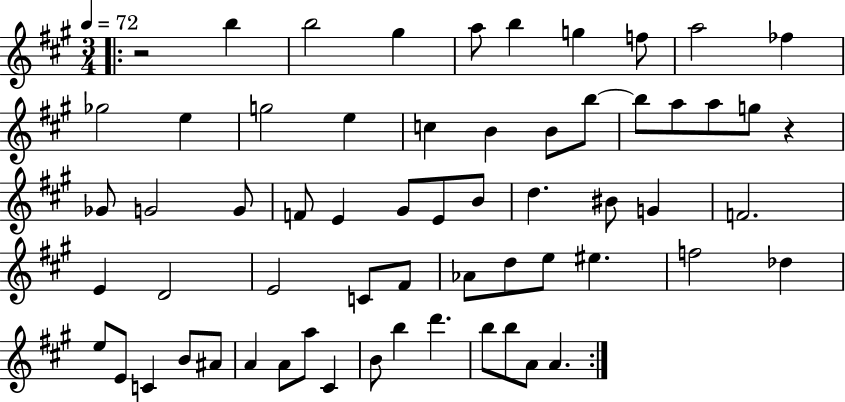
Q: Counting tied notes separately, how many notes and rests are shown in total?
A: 62